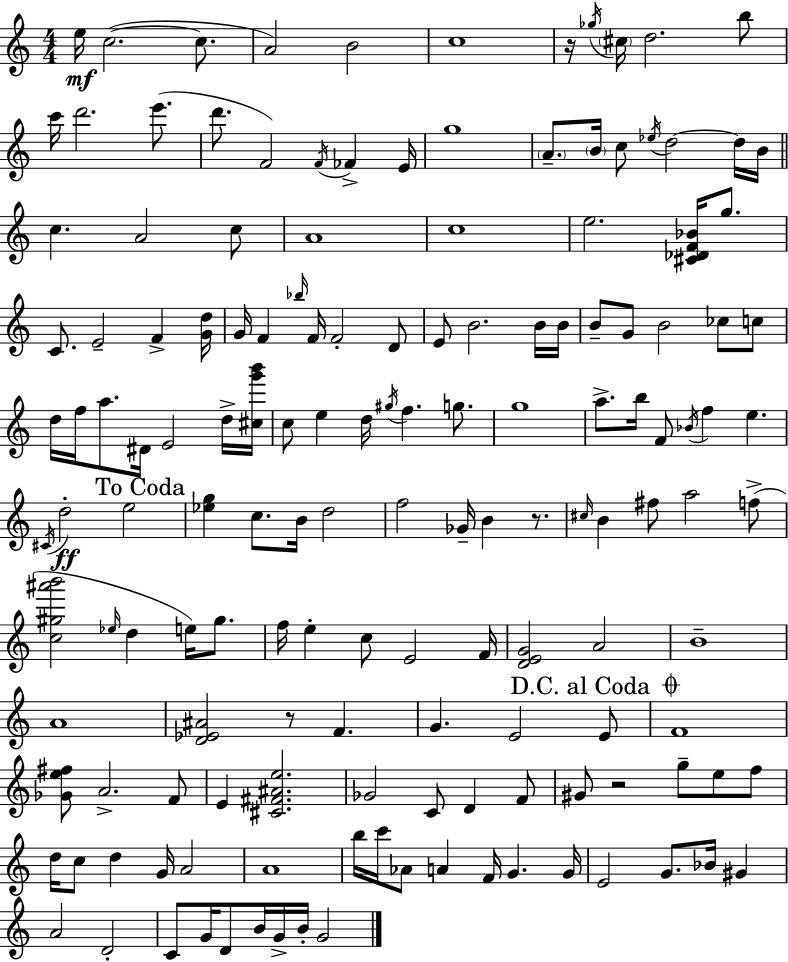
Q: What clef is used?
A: treble